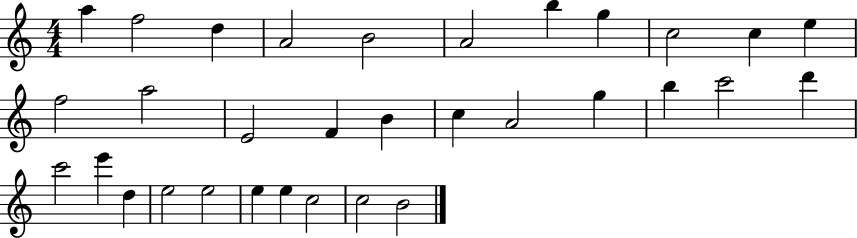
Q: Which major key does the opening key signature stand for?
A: C major